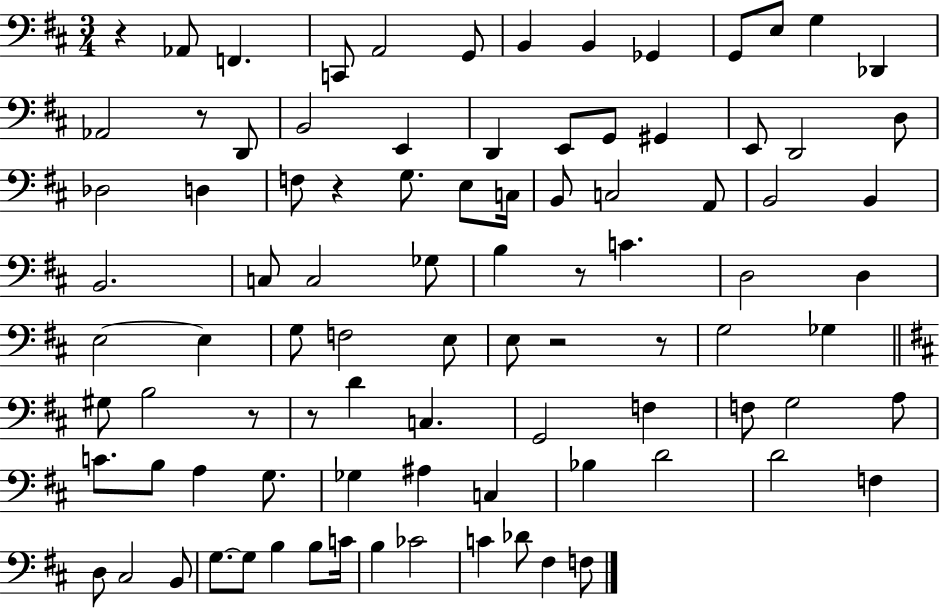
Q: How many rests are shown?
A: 8